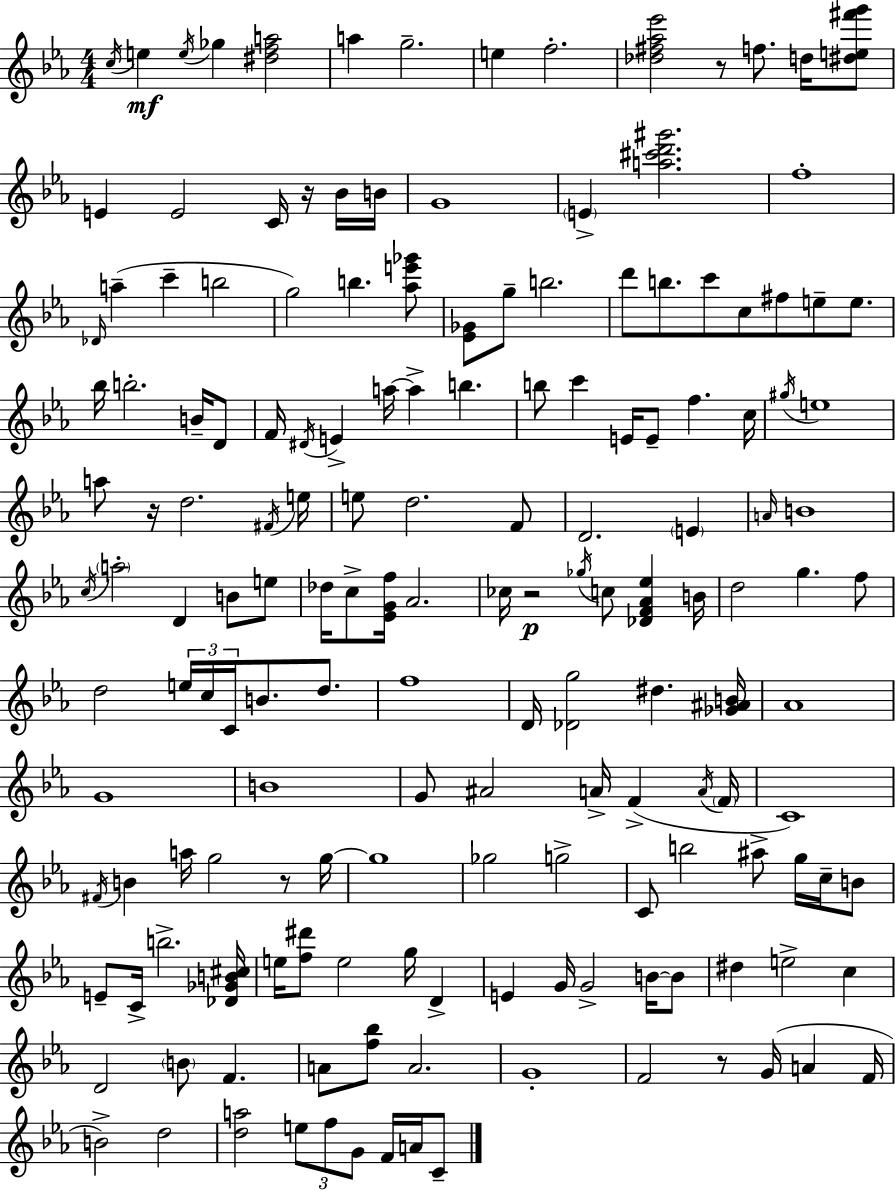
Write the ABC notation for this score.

X:1
T:
M:4/4
L:1/8
K:Eb
{/c/2} !mf!=e2 {/=e/2} _g2 [^df=a]4 | =a2 !tenuto!g6 | =e2 .f6 | [_d^fae']4 z =f3/2 =d/2 [^d=e^f'g'] |
=E2 =E4 C/2 z/2 B/2 =B/2 | G8 | !accent!=E2 [=a^c'd'^g']6 | .f8 |
{_D/2} (!tenuto!=a2 !tenuto!c'2 =b4 | g4) =b3 [a=e'_g'] | [E_G] !tenuto!=g =b6 | d' =b3/2 c' c ^f !tenuto!=e =e3/2 |
b/2 .=b6 !tenuto!=B/2 D | F/2 {/^D/2} !accent!=E2 =a/2- !accent!=a2 =b3 | =b c'2 =E/2 !tenuto!=E f3 c/2 | {/^g/2} =e8 |
=a z/2 d6 {/^F/2} =e/2 | =e d6 F | D6 =E2 | {=A/2} =B8 |
{/c/2} .=a4 D2 =B =e | _d/2 !accent!c [EGf]/2 A6 | _c/2 !p!z4 {/_g/2} =c [_DFAe]2 =B/2 | d4 g3 f |
d4 (3=e/2 c/2 C/2 =B3/2 d3/2 | f8 | D/2 [_Dg]4 ^d3 [_G^A=B]/2 | A8 |
G8 | =B8 | G ^A4 !accent!=A/2 (!accent!F2 {/=A/2} F/2 | C8) |
{/^F/2} =B2 =a/2 g4 z g/2- | g8 | _g4 !accent!=g4 | C =b4 !accent!^a g/2 !tenuto!c/2 =B |
!tenuto!=E !accent!C/2 !accent!=b6 [_D_G=B^c]/2 | =e/2 [f^d'] =e4 g/2 !accent!=D2 | =E2 G/2 !accent!G4 =B/2- =B | ^d2 !accent!=e4 c2 |
D4 =B F3 | =A [fb] =A6 | .G8 | F4 z (G/2 =A2 F/2 |
!accent!=B4) d4 | [d=a]4 (3=e f G F/2 =A/2 !tenuto!C |]